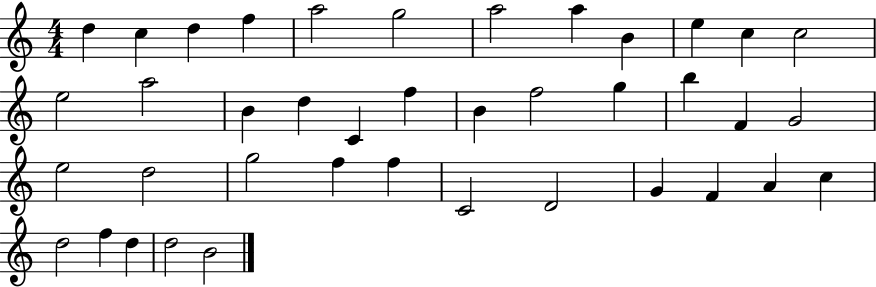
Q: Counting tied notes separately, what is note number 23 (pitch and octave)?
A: F4